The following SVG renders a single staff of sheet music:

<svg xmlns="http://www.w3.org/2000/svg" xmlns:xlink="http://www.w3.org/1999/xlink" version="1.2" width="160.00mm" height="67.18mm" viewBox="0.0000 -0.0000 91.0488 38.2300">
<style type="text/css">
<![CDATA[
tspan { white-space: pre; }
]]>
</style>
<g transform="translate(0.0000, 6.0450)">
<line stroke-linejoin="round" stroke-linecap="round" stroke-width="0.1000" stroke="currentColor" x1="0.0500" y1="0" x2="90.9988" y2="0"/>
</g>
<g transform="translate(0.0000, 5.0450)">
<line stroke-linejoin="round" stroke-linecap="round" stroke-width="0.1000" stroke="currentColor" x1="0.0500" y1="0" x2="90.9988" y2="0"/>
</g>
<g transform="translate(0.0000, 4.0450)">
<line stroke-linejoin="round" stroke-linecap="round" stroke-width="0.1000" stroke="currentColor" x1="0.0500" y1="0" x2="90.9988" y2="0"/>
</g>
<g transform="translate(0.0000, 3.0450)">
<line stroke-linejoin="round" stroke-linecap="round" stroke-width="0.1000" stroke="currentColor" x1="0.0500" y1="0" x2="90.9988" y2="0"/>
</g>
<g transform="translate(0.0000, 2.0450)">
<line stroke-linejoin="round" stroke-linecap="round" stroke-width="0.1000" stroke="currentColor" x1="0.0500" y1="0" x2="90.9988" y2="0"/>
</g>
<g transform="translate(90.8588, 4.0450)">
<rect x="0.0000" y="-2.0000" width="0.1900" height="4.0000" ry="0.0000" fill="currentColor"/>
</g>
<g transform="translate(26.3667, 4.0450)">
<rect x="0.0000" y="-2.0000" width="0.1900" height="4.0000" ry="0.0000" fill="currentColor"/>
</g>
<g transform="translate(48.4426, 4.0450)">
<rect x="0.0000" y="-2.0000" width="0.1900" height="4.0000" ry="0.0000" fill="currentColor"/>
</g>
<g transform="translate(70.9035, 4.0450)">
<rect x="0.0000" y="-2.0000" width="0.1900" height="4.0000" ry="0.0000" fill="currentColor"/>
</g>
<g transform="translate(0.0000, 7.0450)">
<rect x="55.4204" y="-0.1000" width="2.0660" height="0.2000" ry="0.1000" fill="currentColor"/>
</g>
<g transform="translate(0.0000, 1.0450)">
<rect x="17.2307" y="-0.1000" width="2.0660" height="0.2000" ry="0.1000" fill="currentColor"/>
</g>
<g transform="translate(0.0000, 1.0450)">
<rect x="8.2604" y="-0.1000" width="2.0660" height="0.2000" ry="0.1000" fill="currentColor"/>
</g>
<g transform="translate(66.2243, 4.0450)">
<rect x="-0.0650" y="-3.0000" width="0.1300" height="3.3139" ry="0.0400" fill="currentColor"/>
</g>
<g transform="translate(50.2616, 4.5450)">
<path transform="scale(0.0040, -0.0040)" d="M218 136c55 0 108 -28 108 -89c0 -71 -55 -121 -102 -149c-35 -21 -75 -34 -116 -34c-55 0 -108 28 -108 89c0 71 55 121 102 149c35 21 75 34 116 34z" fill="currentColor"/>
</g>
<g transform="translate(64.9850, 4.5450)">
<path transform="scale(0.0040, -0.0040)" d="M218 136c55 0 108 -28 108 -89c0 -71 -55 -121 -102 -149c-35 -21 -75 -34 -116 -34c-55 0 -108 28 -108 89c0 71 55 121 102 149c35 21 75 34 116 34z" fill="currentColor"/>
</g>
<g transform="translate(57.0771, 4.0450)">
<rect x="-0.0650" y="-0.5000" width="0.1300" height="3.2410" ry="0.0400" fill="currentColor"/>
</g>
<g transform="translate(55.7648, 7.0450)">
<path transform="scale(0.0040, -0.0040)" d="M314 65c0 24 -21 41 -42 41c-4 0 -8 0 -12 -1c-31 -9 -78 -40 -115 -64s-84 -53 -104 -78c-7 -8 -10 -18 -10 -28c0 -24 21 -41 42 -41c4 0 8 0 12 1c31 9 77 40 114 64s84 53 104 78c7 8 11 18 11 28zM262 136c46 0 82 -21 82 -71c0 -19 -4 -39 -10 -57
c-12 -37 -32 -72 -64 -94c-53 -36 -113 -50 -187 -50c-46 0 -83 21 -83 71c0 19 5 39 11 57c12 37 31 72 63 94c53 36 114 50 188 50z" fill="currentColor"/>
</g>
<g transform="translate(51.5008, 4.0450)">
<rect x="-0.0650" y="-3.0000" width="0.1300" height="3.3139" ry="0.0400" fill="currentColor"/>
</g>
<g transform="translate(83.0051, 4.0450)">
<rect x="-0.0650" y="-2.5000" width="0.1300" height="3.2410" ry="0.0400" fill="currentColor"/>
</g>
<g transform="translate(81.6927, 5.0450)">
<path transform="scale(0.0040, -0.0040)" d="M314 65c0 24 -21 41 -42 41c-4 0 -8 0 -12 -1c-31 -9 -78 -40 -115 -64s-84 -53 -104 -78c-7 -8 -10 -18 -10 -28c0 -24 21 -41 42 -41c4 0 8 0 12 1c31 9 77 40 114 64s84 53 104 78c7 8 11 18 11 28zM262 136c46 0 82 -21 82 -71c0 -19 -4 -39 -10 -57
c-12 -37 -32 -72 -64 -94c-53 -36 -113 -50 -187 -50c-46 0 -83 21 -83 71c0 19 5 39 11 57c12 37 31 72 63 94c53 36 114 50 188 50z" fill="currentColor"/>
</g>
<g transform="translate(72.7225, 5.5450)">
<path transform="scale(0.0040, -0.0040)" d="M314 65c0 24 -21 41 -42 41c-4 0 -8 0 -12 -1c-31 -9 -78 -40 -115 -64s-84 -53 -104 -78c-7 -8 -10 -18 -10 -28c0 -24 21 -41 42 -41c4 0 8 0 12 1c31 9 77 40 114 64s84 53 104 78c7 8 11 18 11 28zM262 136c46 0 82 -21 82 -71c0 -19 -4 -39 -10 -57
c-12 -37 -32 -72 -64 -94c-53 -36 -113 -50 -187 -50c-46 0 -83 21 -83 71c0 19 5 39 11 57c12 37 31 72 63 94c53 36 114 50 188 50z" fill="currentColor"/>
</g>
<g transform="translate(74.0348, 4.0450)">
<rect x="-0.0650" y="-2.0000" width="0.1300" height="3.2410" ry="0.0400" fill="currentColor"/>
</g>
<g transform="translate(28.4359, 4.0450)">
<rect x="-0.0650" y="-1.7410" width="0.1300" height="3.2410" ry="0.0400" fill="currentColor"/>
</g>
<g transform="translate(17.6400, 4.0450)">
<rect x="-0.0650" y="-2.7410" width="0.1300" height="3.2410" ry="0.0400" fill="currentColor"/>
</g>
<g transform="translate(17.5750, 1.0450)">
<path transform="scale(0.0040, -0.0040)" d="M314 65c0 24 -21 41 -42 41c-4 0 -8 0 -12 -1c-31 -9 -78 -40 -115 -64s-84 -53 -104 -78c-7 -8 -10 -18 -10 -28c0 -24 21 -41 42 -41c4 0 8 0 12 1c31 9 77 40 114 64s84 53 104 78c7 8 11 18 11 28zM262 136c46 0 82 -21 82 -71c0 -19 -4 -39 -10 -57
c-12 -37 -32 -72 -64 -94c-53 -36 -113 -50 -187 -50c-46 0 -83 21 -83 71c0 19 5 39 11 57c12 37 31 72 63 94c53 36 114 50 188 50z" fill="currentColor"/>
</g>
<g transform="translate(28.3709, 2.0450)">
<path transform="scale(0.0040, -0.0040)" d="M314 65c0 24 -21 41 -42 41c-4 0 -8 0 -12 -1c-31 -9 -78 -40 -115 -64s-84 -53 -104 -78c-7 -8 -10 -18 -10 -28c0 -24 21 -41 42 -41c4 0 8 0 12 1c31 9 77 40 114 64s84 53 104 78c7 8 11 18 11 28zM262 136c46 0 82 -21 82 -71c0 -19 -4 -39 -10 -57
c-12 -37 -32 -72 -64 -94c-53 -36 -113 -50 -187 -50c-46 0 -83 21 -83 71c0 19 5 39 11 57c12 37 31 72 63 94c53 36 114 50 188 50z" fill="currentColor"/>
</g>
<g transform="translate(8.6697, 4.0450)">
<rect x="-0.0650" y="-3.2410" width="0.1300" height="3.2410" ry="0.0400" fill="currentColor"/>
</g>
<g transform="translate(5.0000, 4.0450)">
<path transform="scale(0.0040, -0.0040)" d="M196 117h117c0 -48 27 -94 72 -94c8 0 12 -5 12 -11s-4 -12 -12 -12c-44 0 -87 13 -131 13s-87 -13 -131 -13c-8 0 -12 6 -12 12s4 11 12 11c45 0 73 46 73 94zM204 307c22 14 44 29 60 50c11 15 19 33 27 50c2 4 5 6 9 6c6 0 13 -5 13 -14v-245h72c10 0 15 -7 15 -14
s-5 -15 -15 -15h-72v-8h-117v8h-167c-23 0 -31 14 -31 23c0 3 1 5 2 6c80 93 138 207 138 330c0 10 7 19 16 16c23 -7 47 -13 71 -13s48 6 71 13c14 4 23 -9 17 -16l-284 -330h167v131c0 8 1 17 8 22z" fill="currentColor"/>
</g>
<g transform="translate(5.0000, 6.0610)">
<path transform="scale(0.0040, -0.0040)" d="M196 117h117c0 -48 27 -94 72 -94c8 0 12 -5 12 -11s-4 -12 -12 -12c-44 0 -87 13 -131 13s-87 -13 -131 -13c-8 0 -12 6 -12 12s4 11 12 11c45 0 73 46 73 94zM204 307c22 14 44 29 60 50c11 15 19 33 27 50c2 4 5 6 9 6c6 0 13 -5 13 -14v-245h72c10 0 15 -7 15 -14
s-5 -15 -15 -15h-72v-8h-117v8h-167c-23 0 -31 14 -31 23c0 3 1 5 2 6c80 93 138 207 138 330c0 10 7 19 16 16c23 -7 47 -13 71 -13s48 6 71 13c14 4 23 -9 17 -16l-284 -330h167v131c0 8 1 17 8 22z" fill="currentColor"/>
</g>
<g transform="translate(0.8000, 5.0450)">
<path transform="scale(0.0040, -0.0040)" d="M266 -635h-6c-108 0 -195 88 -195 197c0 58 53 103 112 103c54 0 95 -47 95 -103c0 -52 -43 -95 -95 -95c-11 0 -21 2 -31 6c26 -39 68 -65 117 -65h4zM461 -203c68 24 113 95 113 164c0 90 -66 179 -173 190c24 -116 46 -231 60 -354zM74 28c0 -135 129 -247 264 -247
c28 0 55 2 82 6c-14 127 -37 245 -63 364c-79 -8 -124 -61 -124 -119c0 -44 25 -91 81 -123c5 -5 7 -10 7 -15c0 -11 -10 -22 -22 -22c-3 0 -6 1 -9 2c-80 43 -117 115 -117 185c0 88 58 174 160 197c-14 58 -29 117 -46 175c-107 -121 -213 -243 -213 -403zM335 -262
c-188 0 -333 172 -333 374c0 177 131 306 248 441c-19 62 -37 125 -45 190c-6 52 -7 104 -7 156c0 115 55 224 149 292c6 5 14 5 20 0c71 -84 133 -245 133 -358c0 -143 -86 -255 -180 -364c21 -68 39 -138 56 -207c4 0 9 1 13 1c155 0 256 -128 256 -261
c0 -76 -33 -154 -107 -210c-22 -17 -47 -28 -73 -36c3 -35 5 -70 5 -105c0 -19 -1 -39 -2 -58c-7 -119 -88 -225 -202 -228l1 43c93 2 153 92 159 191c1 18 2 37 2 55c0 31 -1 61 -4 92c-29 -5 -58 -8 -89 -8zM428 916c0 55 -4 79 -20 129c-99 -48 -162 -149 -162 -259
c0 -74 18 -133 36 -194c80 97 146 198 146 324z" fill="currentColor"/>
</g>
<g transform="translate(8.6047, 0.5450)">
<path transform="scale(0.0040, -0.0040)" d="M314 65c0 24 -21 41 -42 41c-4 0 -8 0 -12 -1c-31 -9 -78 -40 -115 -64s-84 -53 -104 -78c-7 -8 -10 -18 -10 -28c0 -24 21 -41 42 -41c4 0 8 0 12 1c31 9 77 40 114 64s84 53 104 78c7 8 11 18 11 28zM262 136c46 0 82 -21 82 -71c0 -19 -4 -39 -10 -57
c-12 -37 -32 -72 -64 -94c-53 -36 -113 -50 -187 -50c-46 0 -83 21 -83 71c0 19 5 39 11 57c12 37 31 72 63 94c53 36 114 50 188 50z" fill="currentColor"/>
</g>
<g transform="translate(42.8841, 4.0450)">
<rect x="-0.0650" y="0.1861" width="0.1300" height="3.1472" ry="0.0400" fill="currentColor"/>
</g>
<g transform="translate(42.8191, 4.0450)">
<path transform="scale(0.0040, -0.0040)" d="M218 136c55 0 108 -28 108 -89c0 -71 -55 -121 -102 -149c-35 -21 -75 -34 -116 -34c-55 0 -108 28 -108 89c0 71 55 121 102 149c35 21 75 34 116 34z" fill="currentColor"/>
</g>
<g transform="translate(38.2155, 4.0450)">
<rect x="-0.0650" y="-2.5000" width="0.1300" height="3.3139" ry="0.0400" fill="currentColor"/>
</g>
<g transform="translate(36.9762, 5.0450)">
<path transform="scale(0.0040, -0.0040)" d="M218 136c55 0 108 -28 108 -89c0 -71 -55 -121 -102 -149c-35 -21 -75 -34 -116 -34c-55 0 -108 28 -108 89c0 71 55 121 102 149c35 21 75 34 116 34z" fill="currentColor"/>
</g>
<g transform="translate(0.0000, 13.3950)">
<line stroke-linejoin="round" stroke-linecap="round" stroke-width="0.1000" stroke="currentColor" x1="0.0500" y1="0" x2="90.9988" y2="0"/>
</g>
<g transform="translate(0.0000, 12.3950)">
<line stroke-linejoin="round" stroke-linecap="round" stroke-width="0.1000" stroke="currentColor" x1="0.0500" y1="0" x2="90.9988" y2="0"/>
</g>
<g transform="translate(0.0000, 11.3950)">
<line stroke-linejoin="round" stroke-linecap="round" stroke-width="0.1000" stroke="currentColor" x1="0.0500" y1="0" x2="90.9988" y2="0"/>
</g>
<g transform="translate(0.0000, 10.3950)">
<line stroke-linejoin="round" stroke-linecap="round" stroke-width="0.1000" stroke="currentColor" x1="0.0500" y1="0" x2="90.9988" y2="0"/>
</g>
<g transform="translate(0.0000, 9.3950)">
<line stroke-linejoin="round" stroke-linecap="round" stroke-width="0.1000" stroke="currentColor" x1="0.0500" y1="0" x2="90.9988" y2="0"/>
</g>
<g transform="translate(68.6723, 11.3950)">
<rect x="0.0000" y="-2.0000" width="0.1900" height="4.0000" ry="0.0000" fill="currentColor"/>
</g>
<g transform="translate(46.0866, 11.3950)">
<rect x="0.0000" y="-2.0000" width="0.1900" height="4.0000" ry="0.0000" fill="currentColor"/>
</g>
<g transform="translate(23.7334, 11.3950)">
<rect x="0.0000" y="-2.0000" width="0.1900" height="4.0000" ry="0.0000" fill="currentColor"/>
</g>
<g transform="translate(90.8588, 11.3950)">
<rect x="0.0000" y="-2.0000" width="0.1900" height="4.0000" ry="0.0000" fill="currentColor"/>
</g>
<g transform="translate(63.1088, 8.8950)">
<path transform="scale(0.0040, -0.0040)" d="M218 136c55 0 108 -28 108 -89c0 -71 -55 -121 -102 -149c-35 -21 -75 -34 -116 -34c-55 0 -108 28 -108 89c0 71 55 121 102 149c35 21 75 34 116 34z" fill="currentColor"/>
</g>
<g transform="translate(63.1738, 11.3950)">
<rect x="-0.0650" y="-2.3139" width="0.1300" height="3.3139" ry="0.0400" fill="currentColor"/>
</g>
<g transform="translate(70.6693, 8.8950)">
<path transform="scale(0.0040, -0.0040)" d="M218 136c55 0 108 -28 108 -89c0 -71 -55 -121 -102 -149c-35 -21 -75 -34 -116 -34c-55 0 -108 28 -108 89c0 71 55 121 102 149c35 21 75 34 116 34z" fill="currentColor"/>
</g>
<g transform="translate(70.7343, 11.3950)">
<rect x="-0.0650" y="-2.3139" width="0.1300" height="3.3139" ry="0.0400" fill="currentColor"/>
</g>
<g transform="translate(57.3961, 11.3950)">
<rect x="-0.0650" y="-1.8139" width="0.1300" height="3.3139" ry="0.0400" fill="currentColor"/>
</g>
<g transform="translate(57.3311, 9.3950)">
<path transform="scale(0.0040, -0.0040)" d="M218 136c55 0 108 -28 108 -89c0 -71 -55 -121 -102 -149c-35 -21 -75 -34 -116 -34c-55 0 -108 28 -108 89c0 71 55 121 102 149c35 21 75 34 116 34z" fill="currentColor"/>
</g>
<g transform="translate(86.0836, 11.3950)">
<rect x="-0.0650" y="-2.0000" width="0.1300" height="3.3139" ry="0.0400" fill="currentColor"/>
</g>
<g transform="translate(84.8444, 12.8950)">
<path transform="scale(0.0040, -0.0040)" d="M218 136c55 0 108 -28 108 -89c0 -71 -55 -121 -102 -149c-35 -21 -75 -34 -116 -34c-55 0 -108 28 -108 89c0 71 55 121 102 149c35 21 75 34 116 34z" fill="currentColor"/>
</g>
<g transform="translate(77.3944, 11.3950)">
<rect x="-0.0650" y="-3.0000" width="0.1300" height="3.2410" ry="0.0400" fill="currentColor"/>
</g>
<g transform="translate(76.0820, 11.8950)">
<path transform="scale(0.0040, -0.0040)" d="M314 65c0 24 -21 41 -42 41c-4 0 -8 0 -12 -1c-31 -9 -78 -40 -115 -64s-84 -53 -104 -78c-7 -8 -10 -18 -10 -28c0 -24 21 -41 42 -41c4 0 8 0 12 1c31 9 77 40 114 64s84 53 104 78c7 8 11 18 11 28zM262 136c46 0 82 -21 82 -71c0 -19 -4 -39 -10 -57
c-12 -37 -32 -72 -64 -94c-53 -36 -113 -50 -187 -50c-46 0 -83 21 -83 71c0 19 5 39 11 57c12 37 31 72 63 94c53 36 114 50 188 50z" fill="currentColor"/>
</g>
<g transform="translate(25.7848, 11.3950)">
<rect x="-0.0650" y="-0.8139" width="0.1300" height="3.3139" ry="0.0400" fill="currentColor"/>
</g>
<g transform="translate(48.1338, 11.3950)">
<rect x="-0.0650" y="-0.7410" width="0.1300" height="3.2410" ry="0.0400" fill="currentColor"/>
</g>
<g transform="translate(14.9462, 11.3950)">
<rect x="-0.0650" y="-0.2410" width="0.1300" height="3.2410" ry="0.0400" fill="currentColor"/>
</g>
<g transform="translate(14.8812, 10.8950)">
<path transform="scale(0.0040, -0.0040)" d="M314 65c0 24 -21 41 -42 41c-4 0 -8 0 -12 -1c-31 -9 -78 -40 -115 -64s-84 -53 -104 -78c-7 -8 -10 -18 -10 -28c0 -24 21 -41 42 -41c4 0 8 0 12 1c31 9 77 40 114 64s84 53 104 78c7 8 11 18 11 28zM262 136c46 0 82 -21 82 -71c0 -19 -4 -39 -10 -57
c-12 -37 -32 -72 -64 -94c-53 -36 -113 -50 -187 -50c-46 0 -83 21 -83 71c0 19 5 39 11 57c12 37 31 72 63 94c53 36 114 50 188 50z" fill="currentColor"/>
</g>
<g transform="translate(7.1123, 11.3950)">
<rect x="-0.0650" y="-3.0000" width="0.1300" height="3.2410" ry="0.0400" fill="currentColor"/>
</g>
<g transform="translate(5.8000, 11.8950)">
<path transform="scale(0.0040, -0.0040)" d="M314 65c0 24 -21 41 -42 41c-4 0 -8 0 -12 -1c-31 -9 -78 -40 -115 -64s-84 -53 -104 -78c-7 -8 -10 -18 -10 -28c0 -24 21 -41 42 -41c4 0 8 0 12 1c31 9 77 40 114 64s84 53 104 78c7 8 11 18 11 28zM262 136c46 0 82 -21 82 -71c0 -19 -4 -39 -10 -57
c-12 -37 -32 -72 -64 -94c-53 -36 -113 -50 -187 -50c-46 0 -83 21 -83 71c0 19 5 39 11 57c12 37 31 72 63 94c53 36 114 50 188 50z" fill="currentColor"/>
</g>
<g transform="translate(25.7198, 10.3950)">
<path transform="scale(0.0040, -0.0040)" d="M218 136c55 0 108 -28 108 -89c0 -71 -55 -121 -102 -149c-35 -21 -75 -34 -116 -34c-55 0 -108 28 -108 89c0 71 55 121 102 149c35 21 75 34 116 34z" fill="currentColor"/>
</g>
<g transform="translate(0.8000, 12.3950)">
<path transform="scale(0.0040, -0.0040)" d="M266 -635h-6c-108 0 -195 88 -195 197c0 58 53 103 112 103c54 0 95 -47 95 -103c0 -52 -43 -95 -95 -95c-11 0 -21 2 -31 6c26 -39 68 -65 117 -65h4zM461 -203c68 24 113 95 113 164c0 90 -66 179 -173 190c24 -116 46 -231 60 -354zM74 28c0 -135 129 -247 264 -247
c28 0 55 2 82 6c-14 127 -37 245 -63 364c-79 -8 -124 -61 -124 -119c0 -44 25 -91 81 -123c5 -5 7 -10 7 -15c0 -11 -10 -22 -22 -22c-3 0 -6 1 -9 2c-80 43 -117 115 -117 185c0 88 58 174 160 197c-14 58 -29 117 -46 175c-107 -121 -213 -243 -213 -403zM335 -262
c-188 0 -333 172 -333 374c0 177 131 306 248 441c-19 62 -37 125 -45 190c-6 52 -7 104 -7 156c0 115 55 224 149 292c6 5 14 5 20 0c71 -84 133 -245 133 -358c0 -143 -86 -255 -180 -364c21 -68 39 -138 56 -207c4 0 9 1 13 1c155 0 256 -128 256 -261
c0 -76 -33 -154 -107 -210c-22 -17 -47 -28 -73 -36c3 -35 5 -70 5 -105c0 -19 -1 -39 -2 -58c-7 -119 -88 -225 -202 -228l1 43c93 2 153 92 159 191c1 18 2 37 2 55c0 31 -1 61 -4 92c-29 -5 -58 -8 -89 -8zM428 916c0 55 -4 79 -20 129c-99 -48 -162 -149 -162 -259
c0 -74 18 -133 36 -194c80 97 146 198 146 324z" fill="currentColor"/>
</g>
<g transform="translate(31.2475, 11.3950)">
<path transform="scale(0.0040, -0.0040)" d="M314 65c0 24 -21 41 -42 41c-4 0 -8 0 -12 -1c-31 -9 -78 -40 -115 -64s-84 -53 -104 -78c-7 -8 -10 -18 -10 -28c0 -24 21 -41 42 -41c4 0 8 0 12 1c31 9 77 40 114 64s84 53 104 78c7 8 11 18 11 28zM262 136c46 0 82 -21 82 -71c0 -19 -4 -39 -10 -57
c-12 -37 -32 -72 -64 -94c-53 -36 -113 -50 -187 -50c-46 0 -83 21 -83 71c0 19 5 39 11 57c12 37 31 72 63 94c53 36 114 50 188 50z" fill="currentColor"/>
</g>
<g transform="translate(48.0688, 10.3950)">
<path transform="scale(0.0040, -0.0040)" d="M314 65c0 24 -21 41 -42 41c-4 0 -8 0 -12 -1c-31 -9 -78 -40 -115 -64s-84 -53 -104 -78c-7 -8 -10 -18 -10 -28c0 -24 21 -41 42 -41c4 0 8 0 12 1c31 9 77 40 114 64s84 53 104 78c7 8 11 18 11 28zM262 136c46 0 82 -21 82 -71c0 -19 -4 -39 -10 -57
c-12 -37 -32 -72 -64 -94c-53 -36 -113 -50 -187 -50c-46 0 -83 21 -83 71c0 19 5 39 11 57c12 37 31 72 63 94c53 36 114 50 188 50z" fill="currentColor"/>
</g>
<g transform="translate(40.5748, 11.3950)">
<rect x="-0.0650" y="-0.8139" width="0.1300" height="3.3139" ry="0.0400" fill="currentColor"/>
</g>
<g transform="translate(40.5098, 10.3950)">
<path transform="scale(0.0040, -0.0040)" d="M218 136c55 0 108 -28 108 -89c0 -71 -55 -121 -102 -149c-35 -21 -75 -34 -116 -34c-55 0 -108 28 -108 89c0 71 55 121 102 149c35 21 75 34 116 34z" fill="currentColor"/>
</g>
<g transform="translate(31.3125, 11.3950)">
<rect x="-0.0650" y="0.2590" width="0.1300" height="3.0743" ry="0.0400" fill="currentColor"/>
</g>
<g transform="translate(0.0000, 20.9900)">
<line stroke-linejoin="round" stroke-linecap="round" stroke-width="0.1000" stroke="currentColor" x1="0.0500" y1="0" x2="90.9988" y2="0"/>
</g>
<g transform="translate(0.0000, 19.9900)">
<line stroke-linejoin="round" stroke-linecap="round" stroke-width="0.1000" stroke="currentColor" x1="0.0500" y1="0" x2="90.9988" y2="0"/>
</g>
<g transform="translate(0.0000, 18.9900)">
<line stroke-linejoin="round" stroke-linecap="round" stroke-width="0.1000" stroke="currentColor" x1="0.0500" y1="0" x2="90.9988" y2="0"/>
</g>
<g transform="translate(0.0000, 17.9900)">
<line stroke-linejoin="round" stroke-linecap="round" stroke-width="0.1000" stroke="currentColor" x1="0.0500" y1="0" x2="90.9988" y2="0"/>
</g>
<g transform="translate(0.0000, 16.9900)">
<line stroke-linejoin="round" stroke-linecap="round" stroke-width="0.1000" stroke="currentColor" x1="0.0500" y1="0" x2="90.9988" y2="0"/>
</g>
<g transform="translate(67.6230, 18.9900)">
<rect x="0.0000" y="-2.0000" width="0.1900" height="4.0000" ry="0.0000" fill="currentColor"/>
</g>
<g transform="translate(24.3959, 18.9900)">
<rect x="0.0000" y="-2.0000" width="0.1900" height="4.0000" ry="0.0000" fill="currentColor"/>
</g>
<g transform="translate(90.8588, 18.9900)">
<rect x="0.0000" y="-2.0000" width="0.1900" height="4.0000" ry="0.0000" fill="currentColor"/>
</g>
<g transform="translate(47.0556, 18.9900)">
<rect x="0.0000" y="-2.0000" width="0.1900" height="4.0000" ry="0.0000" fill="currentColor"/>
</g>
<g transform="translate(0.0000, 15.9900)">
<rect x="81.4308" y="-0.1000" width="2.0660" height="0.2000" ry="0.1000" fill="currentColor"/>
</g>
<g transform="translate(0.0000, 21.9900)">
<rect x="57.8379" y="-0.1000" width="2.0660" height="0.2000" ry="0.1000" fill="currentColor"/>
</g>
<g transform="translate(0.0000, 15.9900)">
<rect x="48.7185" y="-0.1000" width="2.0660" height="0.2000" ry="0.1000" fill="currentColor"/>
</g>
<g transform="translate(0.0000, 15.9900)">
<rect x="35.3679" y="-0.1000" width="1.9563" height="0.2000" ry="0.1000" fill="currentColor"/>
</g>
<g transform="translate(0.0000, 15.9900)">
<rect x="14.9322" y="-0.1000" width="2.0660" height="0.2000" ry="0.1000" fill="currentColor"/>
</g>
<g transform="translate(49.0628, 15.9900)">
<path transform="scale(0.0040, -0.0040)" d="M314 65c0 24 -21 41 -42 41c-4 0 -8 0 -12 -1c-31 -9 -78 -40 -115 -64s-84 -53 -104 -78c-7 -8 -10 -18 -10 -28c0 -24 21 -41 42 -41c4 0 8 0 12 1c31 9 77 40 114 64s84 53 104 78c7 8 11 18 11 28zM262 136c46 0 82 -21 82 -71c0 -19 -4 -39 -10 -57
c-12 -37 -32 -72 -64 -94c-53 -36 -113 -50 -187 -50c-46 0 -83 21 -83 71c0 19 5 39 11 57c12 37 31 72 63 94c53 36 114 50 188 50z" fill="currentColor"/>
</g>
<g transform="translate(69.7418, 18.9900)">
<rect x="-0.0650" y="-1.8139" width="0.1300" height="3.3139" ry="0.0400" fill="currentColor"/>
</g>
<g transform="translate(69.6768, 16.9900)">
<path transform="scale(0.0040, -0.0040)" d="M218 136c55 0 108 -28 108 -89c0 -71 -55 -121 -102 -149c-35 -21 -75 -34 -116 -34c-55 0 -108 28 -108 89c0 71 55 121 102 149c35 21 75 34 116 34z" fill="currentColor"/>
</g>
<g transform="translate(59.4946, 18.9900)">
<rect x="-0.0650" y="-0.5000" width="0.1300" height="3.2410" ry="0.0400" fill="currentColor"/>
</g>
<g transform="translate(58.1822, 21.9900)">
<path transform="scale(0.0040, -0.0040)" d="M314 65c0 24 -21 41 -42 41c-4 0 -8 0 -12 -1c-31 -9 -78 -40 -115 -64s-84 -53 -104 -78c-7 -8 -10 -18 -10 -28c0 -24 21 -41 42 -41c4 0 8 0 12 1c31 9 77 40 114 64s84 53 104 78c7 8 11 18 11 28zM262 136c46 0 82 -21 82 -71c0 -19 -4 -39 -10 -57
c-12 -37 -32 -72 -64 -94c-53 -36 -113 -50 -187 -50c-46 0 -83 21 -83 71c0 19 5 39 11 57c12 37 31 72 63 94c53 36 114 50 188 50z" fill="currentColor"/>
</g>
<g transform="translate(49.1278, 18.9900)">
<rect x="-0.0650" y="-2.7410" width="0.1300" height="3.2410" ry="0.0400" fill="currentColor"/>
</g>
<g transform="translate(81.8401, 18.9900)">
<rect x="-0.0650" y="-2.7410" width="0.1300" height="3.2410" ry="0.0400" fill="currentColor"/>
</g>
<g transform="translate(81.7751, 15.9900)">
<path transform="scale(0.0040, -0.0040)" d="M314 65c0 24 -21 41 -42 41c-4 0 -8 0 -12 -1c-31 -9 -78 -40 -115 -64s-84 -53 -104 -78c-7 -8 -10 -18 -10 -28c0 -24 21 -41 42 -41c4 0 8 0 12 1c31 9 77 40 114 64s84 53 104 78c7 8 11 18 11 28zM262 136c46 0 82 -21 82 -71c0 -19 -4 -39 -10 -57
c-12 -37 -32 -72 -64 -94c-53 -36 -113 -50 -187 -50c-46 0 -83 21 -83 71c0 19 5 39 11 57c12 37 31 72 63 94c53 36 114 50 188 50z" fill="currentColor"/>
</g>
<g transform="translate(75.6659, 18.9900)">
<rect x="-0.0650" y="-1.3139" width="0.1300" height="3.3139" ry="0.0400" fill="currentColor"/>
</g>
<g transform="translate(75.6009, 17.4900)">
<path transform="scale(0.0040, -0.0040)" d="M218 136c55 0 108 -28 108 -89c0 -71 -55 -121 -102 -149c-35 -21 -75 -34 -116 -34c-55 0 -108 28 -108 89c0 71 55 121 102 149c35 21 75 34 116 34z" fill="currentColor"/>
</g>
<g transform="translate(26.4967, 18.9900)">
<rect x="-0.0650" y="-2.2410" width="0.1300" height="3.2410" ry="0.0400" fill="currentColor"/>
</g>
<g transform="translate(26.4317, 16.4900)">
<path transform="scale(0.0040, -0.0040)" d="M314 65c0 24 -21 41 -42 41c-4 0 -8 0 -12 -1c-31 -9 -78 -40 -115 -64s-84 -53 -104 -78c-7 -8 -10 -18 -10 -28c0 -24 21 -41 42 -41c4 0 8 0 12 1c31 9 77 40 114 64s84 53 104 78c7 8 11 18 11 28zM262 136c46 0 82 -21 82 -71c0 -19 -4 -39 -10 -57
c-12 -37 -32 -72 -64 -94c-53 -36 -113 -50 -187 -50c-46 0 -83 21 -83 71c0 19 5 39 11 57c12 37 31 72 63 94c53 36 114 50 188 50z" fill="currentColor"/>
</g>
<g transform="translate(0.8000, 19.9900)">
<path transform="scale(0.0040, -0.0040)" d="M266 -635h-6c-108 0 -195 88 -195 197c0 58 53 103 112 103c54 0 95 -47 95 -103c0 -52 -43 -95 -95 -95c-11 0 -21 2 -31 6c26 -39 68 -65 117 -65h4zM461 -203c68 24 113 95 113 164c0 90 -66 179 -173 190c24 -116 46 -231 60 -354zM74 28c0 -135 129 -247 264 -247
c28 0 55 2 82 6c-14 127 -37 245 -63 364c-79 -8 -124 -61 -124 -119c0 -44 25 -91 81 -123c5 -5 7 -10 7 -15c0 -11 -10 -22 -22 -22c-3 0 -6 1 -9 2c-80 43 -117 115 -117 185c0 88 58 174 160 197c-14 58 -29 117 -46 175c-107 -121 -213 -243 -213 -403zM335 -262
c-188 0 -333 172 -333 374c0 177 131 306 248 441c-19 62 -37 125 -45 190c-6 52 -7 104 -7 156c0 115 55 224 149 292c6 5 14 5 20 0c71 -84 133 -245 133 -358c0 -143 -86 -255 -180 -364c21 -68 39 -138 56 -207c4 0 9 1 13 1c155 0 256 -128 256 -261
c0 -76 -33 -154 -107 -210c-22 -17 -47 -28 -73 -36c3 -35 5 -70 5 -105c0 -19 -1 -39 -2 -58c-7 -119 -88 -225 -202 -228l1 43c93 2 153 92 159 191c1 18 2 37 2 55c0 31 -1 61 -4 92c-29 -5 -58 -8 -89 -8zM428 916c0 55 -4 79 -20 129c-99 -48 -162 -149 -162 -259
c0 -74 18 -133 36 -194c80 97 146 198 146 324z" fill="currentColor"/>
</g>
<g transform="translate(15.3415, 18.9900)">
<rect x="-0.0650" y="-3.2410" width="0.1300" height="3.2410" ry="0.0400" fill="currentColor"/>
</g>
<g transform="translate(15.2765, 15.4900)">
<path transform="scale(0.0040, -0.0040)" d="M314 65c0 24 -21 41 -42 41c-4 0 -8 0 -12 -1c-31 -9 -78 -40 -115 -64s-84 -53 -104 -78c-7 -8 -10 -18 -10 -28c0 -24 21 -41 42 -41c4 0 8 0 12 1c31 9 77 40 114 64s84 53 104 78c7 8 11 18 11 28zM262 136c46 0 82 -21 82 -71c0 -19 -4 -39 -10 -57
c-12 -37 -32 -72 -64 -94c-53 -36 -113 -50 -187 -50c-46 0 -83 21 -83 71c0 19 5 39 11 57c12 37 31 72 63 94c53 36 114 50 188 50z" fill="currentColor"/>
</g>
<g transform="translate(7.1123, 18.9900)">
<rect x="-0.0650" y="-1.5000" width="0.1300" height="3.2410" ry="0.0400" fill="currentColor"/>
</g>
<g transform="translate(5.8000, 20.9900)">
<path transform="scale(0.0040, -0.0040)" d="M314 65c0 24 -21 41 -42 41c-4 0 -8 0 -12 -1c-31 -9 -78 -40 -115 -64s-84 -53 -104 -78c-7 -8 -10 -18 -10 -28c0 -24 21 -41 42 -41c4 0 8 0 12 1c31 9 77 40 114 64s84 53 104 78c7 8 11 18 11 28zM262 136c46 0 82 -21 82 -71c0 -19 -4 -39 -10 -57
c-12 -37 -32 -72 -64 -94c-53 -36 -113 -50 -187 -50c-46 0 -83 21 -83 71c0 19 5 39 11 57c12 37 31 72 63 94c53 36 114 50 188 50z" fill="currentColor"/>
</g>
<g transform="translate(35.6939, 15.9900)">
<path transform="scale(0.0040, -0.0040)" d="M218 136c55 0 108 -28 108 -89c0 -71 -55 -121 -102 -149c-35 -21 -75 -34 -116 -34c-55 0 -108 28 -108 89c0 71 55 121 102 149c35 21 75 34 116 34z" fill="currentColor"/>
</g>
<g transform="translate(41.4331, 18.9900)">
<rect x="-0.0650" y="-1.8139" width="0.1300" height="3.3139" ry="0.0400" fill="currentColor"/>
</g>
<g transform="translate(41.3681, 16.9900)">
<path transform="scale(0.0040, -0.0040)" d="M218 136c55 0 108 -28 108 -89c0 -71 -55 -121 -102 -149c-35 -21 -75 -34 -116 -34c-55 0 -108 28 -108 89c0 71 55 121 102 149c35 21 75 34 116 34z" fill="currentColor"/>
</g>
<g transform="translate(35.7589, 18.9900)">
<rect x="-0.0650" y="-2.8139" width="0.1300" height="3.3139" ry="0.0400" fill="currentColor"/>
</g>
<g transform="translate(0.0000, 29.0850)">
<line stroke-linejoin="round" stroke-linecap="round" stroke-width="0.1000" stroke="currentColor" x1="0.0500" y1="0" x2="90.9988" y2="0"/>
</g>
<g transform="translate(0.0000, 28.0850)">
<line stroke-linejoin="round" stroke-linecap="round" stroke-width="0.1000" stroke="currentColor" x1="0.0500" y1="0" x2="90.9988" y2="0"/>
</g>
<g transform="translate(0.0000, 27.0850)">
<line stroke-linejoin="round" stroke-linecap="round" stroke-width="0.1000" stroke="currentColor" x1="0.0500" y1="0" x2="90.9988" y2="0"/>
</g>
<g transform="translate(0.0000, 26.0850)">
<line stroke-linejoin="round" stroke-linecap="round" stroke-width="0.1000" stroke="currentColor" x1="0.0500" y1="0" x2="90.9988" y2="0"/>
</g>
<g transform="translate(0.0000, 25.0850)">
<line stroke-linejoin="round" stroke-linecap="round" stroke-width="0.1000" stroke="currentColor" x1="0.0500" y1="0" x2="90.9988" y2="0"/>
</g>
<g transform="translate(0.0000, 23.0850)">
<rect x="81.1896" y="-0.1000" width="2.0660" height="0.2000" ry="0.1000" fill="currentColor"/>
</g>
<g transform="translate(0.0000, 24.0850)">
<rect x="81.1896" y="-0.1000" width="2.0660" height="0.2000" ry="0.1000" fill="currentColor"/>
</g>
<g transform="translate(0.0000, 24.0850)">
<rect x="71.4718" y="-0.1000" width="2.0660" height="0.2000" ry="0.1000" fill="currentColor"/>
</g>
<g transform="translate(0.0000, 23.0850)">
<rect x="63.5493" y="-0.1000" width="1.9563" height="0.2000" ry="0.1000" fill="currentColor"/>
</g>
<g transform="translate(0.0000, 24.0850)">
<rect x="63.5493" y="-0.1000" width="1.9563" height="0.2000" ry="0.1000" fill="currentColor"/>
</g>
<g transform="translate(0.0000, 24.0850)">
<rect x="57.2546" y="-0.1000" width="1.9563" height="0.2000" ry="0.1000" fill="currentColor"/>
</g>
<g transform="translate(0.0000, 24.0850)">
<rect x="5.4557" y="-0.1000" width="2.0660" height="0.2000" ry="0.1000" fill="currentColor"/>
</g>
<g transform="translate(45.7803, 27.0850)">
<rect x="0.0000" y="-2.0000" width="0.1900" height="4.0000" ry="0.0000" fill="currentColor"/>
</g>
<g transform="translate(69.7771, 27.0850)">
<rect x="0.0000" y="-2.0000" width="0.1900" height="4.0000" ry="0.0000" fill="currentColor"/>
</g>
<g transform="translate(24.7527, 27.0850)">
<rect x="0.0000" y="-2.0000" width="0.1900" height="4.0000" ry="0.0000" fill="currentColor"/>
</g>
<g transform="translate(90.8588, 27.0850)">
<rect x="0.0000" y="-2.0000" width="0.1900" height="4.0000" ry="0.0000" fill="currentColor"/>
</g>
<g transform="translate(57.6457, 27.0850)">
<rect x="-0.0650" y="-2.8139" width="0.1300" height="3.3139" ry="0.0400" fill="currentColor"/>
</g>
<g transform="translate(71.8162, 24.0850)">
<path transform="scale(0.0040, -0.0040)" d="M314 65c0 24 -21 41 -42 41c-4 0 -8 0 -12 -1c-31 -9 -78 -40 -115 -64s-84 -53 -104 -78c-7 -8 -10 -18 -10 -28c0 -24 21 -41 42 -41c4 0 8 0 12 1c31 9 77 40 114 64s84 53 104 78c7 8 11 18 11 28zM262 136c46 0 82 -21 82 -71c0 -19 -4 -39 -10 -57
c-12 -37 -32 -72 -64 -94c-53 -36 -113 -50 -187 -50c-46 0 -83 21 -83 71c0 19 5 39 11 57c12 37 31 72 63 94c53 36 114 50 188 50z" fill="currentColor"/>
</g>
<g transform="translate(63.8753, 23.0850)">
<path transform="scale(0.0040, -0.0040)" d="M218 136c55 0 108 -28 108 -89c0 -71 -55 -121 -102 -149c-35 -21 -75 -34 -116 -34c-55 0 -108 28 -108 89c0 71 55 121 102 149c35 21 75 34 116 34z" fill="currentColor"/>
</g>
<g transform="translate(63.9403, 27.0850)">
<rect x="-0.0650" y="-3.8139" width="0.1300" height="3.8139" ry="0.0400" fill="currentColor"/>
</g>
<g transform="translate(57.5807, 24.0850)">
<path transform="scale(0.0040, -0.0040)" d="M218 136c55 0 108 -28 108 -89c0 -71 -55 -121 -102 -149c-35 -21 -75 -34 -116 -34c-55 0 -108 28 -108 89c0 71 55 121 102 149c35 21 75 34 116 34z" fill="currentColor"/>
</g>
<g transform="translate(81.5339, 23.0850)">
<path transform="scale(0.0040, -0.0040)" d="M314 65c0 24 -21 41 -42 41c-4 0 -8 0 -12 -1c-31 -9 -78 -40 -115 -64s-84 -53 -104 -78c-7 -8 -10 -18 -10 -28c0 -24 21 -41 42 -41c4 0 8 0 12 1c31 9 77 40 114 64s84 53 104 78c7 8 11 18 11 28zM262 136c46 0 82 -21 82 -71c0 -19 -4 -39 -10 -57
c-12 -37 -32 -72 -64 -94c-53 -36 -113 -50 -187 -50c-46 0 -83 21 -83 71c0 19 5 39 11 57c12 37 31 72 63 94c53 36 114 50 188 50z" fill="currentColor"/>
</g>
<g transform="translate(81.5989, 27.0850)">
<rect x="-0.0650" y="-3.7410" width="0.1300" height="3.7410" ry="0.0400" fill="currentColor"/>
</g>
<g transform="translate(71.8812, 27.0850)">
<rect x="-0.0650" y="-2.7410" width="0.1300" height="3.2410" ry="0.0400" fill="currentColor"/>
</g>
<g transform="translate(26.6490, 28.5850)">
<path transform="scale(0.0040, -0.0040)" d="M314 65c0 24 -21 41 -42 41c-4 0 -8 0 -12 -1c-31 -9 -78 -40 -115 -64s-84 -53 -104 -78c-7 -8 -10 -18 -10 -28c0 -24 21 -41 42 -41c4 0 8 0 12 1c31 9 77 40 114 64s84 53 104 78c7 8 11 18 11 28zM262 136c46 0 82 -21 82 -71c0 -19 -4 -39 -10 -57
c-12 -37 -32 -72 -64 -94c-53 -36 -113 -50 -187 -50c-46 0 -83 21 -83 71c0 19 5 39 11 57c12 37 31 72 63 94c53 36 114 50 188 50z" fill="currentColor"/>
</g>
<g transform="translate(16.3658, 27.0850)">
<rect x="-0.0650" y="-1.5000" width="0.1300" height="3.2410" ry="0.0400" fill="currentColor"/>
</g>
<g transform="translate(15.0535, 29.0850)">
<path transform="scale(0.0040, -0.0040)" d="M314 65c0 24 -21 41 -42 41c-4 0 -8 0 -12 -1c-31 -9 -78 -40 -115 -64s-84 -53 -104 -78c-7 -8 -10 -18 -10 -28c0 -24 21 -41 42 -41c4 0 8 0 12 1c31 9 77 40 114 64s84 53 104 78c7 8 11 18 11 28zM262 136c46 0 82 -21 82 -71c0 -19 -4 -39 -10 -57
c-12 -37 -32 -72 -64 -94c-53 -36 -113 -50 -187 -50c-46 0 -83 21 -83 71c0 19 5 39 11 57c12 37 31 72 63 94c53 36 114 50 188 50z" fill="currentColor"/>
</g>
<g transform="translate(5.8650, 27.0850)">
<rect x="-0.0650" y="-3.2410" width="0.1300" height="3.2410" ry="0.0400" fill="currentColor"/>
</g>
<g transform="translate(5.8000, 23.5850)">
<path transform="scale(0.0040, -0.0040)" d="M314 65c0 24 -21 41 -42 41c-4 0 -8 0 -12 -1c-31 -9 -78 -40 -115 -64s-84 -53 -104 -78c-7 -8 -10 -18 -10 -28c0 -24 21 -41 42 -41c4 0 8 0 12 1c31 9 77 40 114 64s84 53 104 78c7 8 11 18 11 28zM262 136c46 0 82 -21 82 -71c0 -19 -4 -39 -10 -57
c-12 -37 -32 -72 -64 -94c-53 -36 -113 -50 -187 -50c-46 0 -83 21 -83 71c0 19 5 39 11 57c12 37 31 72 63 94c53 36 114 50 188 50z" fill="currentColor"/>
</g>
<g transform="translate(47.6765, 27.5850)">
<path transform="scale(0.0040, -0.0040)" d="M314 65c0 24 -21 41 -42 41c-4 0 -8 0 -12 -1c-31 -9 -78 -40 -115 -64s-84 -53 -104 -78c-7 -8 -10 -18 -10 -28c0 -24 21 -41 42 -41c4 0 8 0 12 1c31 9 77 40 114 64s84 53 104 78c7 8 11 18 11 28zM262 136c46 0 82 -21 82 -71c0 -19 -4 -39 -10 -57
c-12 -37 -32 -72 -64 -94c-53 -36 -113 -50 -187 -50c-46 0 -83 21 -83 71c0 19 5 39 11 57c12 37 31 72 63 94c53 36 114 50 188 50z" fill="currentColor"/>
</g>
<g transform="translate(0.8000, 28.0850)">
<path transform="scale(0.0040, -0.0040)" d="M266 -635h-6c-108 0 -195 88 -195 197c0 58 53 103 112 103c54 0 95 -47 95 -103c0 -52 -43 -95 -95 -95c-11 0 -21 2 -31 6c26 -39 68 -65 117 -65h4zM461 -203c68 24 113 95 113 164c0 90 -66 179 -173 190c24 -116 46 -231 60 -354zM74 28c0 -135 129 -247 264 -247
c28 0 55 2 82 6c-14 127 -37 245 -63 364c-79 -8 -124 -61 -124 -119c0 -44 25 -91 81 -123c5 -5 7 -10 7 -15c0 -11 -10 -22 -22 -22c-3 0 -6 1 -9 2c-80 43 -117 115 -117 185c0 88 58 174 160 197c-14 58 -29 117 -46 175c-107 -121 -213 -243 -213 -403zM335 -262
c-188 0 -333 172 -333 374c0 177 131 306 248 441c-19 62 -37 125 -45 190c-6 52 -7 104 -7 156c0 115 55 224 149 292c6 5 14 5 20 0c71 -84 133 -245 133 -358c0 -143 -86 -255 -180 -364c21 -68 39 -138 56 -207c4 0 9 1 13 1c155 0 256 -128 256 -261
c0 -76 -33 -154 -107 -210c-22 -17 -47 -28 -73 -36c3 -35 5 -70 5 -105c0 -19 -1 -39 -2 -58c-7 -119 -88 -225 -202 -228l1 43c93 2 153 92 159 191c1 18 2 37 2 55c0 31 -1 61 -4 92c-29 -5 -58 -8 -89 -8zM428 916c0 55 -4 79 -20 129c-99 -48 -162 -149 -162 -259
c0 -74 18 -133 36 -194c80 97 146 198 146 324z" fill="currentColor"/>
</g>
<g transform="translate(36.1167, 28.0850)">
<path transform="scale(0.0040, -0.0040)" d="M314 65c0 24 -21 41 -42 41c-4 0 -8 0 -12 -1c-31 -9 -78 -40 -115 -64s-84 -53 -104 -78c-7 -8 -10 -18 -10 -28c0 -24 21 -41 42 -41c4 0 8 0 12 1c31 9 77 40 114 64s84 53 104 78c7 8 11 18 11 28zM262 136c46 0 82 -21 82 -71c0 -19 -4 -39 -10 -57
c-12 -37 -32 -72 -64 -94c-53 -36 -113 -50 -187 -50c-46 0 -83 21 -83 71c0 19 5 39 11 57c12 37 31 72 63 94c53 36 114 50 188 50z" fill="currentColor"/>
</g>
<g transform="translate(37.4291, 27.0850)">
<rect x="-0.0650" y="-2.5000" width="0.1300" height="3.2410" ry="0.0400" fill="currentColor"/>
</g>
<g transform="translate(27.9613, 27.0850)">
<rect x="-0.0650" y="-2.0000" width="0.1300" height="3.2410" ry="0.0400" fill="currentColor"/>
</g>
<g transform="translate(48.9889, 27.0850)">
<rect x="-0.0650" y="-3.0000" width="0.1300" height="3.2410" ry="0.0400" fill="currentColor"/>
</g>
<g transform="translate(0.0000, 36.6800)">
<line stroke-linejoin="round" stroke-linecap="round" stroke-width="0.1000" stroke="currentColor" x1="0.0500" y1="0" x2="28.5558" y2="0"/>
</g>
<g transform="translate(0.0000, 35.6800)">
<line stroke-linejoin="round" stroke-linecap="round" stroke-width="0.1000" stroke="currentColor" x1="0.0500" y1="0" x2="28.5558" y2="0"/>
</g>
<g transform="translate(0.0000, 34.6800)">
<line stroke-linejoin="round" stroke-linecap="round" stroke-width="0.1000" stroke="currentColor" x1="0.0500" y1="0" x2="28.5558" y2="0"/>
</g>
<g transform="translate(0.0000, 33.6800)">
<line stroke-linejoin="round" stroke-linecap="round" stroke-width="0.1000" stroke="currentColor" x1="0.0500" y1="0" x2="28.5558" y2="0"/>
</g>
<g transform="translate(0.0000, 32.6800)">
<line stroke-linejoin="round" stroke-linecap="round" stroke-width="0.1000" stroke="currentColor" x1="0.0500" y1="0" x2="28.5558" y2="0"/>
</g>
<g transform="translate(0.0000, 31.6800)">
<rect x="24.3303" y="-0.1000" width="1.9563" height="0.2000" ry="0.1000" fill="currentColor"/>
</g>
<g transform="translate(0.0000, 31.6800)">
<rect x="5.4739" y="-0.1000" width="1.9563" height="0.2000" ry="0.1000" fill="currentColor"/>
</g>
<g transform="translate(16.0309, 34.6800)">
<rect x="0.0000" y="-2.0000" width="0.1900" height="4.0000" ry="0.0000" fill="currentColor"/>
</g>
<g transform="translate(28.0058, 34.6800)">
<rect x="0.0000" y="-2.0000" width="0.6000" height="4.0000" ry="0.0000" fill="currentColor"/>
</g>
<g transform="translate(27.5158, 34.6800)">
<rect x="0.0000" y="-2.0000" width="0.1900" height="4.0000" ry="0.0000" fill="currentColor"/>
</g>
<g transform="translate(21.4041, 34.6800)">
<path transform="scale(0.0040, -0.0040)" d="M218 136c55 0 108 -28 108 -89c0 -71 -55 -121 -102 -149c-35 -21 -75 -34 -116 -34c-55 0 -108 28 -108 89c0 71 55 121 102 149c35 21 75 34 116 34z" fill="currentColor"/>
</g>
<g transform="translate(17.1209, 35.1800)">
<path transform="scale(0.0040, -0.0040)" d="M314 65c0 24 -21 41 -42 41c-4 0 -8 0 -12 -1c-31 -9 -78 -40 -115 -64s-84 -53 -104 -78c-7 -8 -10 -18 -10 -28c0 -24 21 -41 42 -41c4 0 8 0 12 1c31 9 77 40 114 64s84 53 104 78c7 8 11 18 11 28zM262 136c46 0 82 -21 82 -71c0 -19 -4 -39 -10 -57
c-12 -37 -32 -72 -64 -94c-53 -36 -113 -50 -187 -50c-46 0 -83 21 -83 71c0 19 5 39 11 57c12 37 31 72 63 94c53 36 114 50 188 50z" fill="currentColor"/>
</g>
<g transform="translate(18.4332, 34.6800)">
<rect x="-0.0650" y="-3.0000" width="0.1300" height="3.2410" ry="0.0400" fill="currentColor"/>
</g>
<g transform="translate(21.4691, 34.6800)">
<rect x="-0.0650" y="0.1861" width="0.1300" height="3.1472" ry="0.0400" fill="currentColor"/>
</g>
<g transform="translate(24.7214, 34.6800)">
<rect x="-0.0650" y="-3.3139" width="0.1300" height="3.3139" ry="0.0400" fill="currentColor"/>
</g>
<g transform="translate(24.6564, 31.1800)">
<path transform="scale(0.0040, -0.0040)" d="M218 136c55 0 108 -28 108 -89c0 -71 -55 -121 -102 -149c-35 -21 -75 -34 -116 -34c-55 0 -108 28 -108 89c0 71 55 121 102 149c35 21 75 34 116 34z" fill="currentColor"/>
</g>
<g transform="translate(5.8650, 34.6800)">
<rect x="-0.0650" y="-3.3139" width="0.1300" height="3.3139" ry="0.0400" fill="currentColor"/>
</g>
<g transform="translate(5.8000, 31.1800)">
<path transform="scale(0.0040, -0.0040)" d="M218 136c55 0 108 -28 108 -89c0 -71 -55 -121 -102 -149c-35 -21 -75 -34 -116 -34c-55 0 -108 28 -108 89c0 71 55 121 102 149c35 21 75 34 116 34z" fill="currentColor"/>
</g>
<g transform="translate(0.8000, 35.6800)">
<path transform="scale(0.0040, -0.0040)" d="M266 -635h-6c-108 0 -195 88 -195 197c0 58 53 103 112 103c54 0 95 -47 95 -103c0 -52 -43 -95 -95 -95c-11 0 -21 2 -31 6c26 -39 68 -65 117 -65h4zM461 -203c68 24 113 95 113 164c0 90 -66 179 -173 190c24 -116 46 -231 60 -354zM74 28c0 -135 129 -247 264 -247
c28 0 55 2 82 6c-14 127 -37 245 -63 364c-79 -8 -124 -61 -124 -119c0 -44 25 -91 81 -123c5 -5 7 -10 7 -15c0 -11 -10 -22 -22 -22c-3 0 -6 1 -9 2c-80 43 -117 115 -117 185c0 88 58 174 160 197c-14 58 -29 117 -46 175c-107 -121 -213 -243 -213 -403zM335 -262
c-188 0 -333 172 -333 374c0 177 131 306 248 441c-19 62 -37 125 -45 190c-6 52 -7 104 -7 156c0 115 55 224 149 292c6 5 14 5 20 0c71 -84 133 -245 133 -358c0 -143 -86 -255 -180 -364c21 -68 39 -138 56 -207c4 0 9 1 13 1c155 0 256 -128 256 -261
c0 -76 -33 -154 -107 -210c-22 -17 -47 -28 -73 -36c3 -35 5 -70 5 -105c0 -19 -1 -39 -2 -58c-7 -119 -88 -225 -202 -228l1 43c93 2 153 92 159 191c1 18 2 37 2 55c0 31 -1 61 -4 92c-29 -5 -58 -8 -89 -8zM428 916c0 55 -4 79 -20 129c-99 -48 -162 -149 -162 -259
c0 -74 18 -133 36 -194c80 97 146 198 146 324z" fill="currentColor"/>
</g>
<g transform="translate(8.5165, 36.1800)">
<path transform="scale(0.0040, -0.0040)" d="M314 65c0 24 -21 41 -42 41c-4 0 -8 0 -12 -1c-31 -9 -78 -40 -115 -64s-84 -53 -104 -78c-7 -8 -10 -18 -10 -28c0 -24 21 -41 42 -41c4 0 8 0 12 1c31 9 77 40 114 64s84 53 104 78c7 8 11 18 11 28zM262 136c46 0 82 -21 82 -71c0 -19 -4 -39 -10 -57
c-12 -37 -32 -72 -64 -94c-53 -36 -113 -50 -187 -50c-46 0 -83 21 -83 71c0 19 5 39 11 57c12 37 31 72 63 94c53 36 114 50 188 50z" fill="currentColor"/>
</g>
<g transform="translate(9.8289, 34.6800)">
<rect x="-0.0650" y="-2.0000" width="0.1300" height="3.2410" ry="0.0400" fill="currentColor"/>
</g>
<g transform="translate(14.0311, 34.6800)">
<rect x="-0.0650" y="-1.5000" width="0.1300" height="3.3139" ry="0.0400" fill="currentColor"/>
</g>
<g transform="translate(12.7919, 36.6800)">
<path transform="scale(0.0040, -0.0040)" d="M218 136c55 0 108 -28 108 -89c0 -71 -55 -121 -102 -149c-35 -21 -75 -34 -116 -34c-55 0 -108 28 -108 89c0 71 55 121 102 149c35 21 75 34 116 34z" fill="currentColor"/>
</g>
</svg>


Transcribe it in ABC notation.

X:1
T:
M:4/4
L:1/8
K:C
b4 a4 | f4 G2 B2 | A2 C4 A2 | F4 G4 |
A4 c4 | d2 B4 d2 | d4 f2 g2 | g2 A4 F2 |
E4 b4 | g4 a2 f2 | a4 C4 | f2 e2 a4 |
b4 E4 | F4 G4 | A4 a2 c'2 | a4 c'4 |
b2 F4 E2 | A4 B2 b2 |]